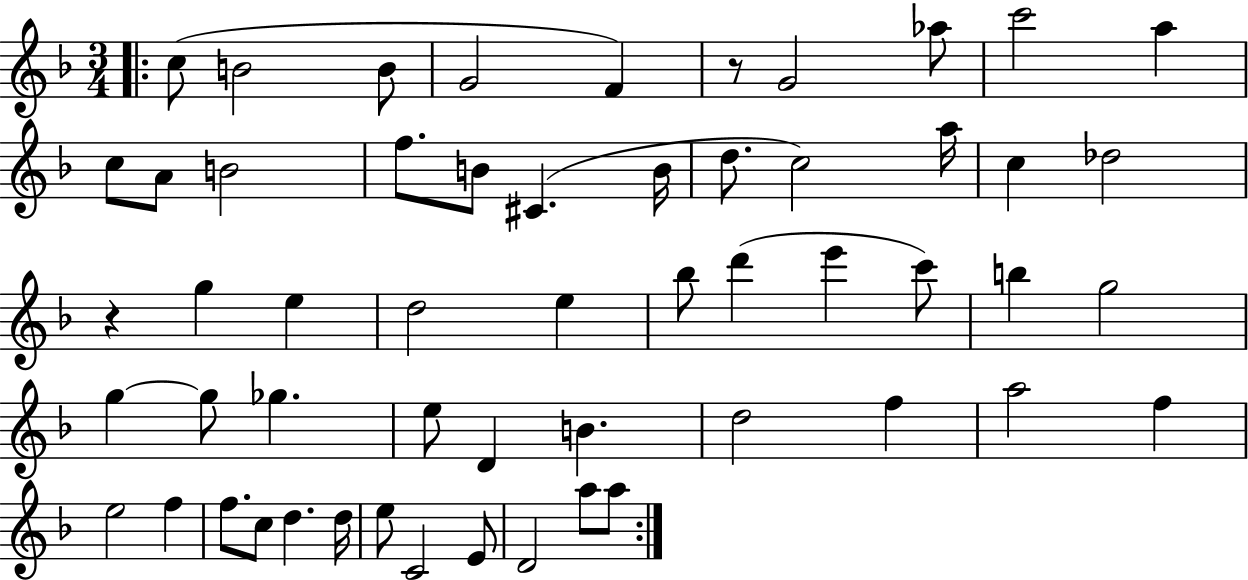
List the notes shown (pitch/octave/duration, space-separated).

C5/e B4/h B4/e G4/h F4/q R/e G4/h Ab5/e C6/h A5/q C5/e A4/e B4/h F5/e. B4/e C#4/q. B4/s D5/e. C5/h A5/s C5/q Db5/h R/q G5/q E5/q D5/h E5/q Bb5/e D6/q E6/q C6/e B5/q G5/h G5/q G5/e Gb5/q. E5/e D4/q B4/q. D5/h F5/q A5/h F5/q E5/h F5/q F5/e. C5/e D5/q. D5/s E5/e C4/h E4/e D4/h A5/e A5/e